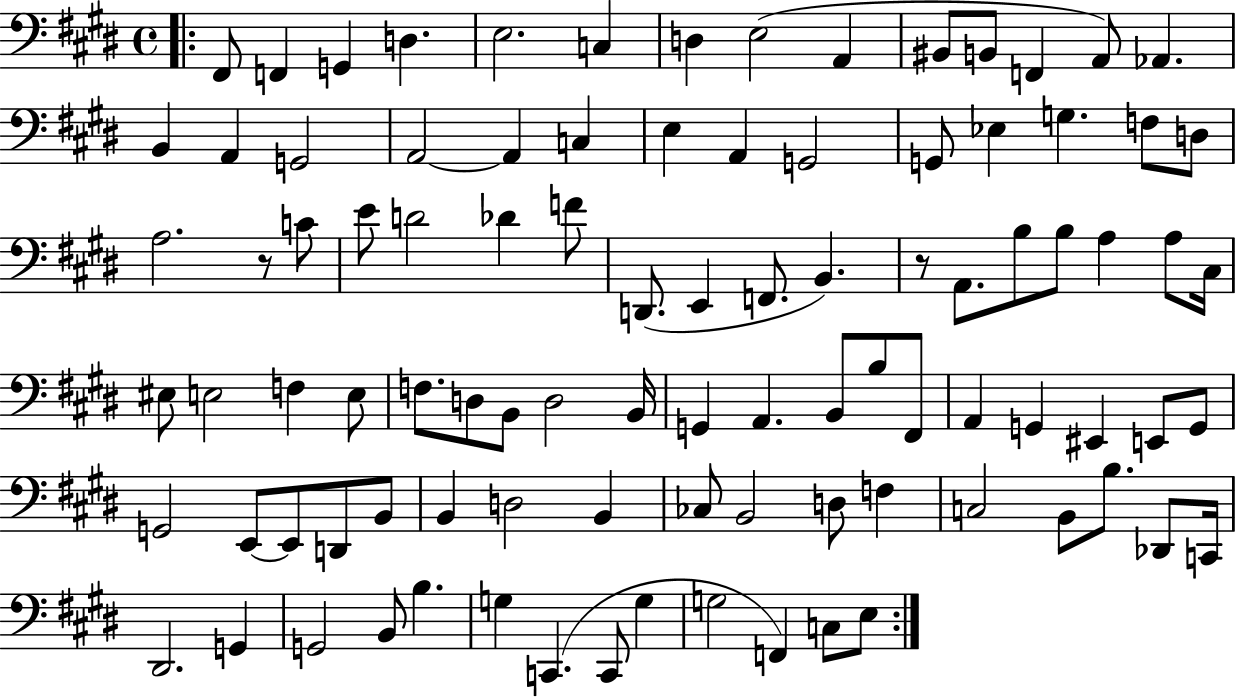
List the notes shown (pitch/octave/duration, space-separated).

F#2/e F2/q G2/q D3/q. E3/h. C3/q D3/q E3/h A2/q B#2/e B2/e F2/q A2/e Ab2/q. B2/q A2/q G2/h A2/h A2/q C3/q E3/q A2/q G2/h G2/e Eb3/q G3/q. F3/e D3/e A3/h. R/e C4/e E4/e D4/h Db4/q F4/e D2/e. E2/q F2/e. B2/q. R/e A2/e. B3/e B3/e A3/q A3/e C#3/s E#3/e E3/h F3/q E3/e F3/e. D3/e B2/e D3/h B2/s G2/q A2/q. B2/e B3/e F#2/e A2/q G2/q E#2/q E2/e G2/e G2/h E2/e E2/e D2/e B2/e B2/q D3/h B2/q Cb3/e B2/h D3/e F3/q C3/h B2/e B3/e. Db2/e C2/s D#2/h. G2/q G2/h B2/e B3/q. G3/q C2/q. C2/e G3/q G3/h F2/q C3/e E3/e